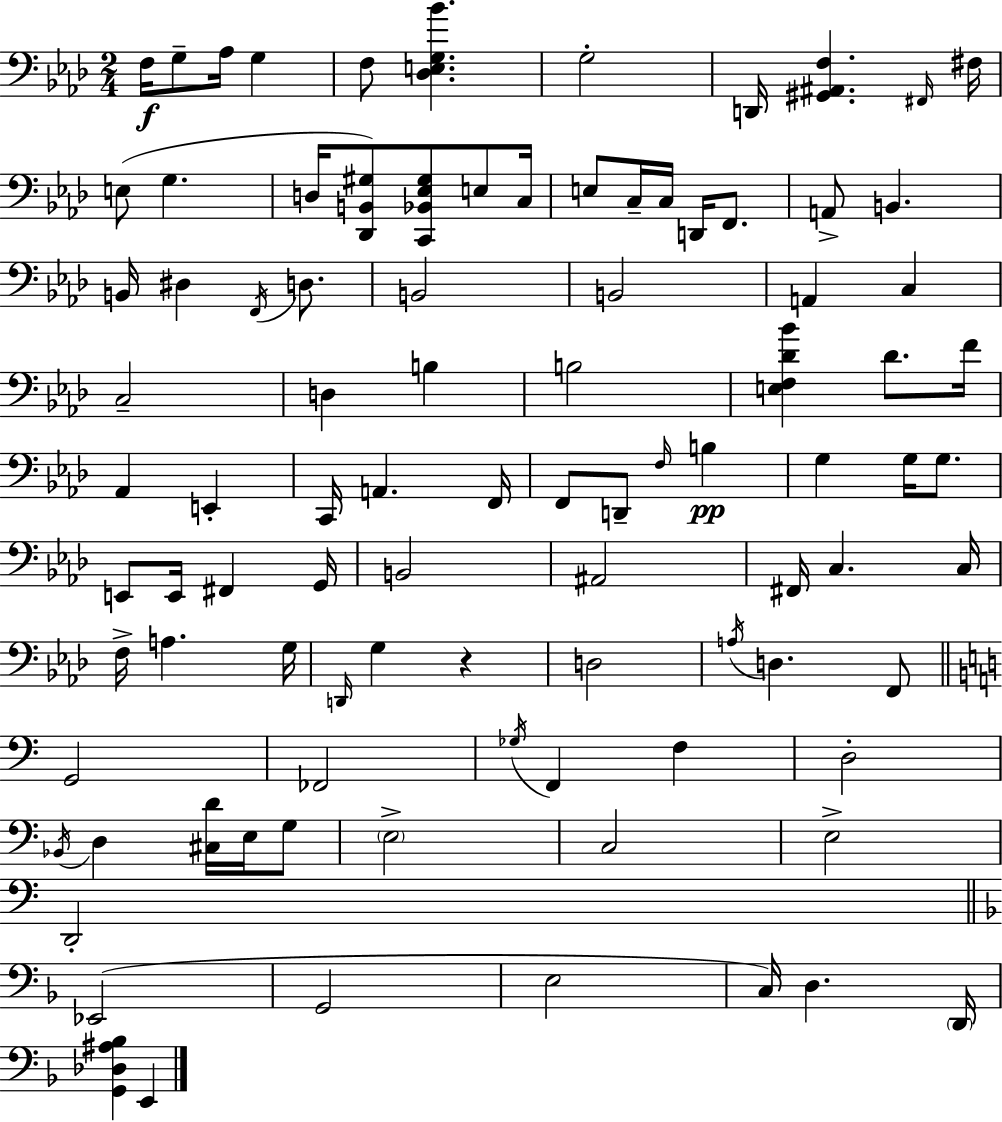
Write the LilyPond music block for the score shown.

{
  \clef bass
  \numericTimeSignature
  \time 2/4
  \key f \minor
  f16\f g8-- aes16 g4 | f8 <des e g bes'>4. | g2-. | d,16 <gis, ais, f>4. \grace { fis,16 } fis16 | \break e8( g4. | d16 <des, b, gis>8) <c, bes, ees gis>8 e8 c16 | e8 c16-- c16 d,16 f,8. | a,8-> b,4. | \break b,16 dis4 \acciaccatura { f,16 } d8. | b,2 | b,2 | a,4 c4 | \break c2-- | d4 b4 | b2 | <e f des' bes'>4 des'8. f'16 | \break aes,4 e,4-. | c,16 a,4. f,16 | f,8 d,8-- \grace { f16 }\pp b4 | g4 g16 g8. | \break e,8 e,16 fis,4 g,16 | b,2 | ais,2 | fis,16 c4. c16 | \break f16-> a4. g16 | \grace { d,16 } g4 r4 | d2 | \acciaccatura { a16 } d4. f,8 | \break \bar "||" \break \key c \major g,2 | fes,2 | \acciaccatura { ges16 } f,4 f4 | d2-. | \break \acciaccatura { bes,16 } d4 <cis d'>16 e16 g8 | \parenthesize e2-> | c2 | e2-> | \break d,2-. | \bar "||" \break \key f \major ees,2( | g,2 | e2 | c16) d4. \parenthesize d,16 | \break <g, des ais bes>4 e,4 | \bar "|."
}